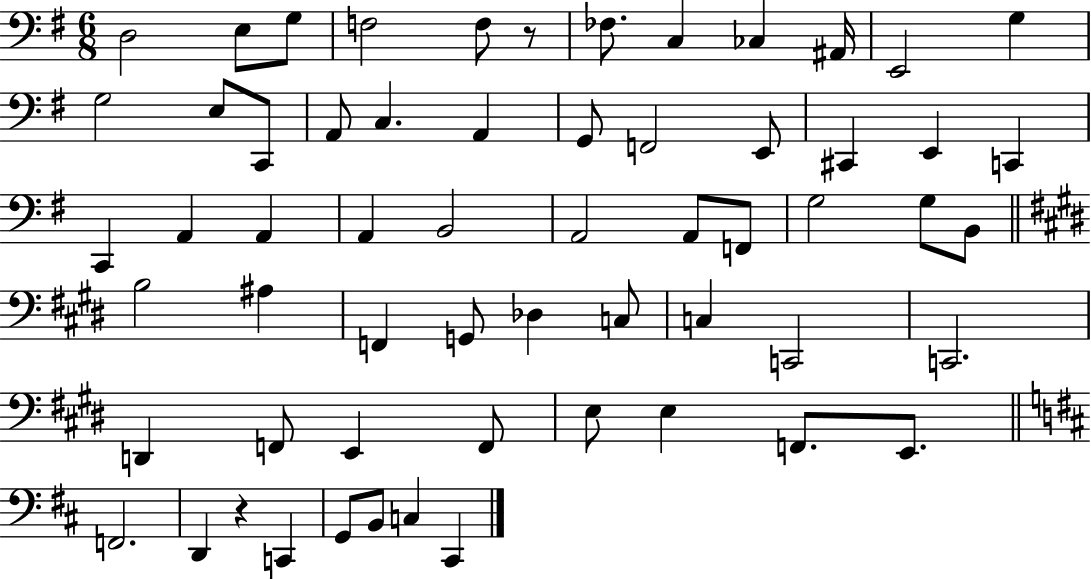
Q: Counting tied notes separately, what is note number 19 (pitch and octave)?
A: F2